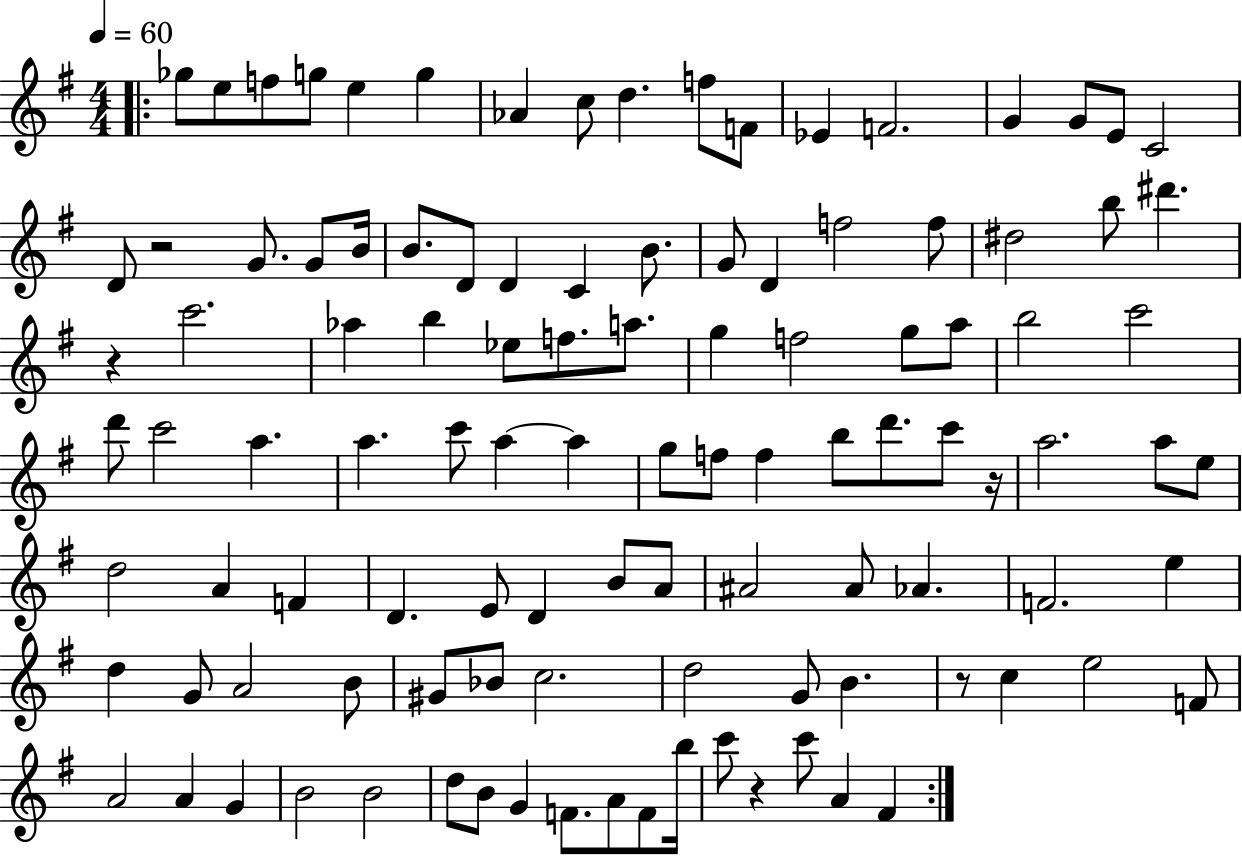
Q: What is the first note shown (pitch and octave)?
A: Gb5